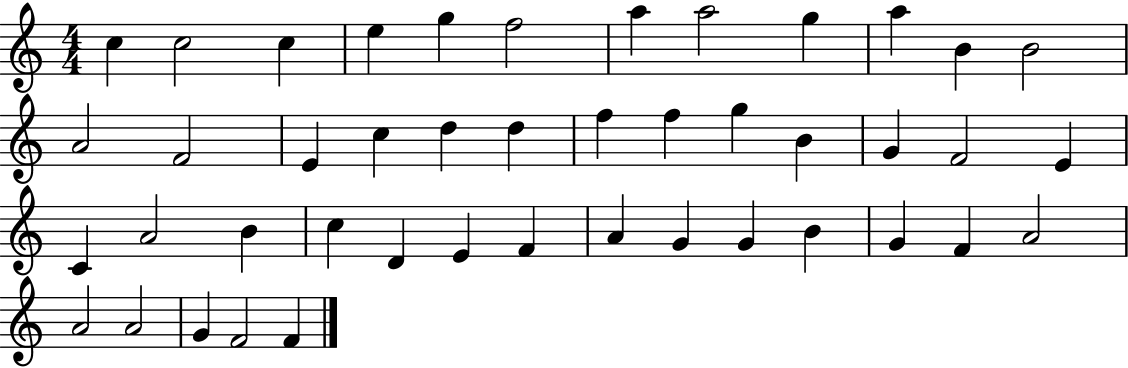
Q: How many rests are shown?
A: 0